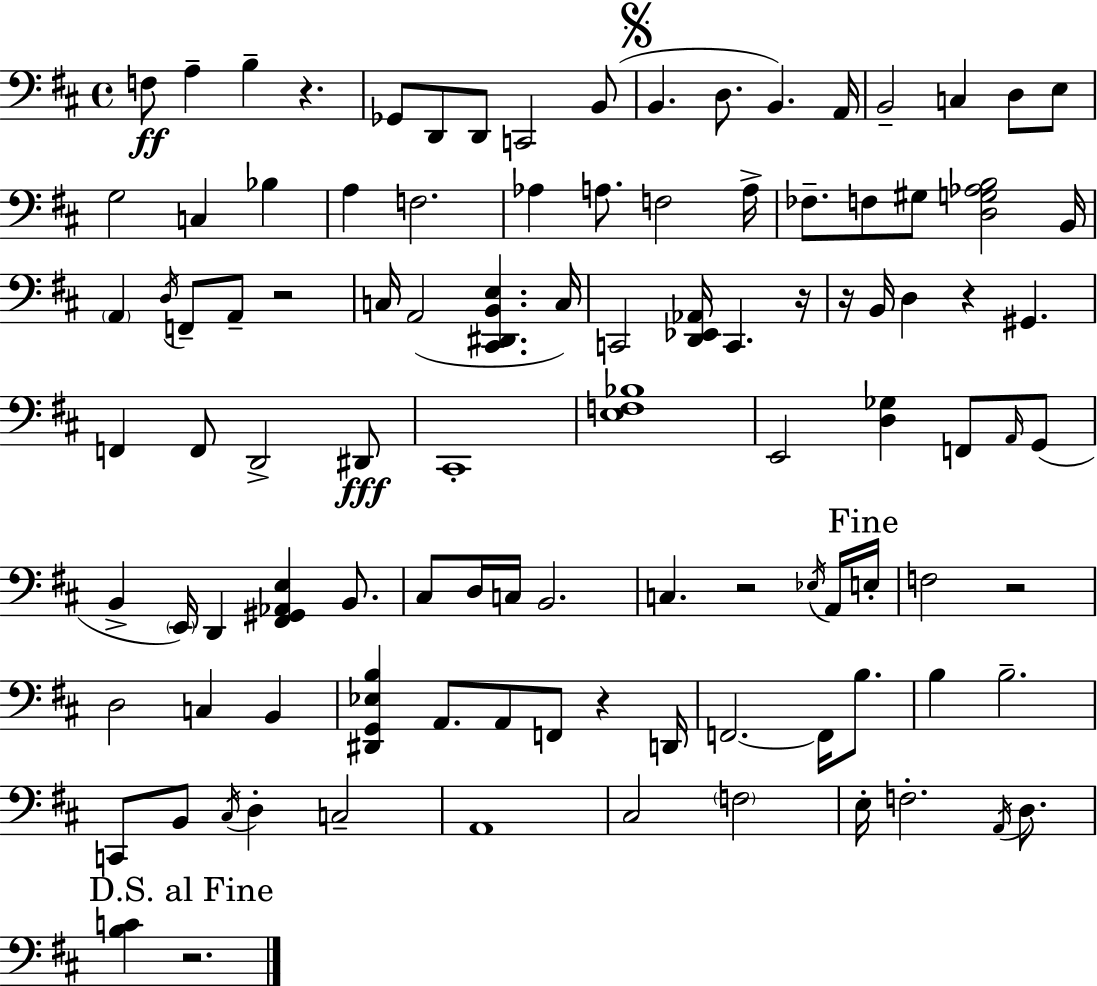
{
  \clef bass
  \time 4/4
  \defaultTimeSignature
  \key d \major
  f8\ff a4-- b4-- r4. | ges,8 d,8 d,8 c,2 b,8( | \mark \markup { \musicglyph "scripts.segno" } b,4. d8. b,4.) a,16 | b,2-- c4 d8 e8 | \break g2 c4 bes4 | a4 f2. | aes4 a8. f2 a16-> | fes8.-- f8 gis8 <d g aes b>2 b,16 | \break \parenthesize a,4 \acciaccatura { d16 } f,8-- a,8-- r2 | c16 a,2( <cis, dis, b, e>4. c16) | c,2 <d, ees, aes,>16 c,4. r16 | r16 b,16 d4 r4 gis,4. | \break f,4 f,8 d,2-> dis,8\fff | cis,1-. | <e f bes>1 | e,2 <d ges>4 f,8 \grace { a,16 } g,8( | \break b,4-> \parenthesize e,16) d,4 <fis, gis, aes, e>4 b,8. | cis8 d16 c16 b,2. | c4. r2 \acciaccatura { ees16 } a,16 e16-. | \once \override Score.RehearsalMark.break-visibility = #begin-of-line-invisible \once \override Score.RehearsalMark.self-alignment-X = #RIGHT \mark "Fine" f2 r2 | \break d2 c4 b,4 | <dis, g, ees b>4 a,8. a,8 f,8 r4 d,16 | f,2.~ f,16 b8. | b4 b2.-- | \break c,8 b,8 \acciaccatura { cis16 } d4-. c2-- | a,1 | cis2 \parenthesize f2 | e16-. f2.-. \acciaccatura { a,16 } d8. | \break <b c'>4 r2. | \once \override Score.RehearsalMark.break-visibility = #begin-of-line-invisible \once \override Score.RehearsalMark.self-alignment-X = #RIGHT \mark "D.S. al Fine" \bar "|."
}